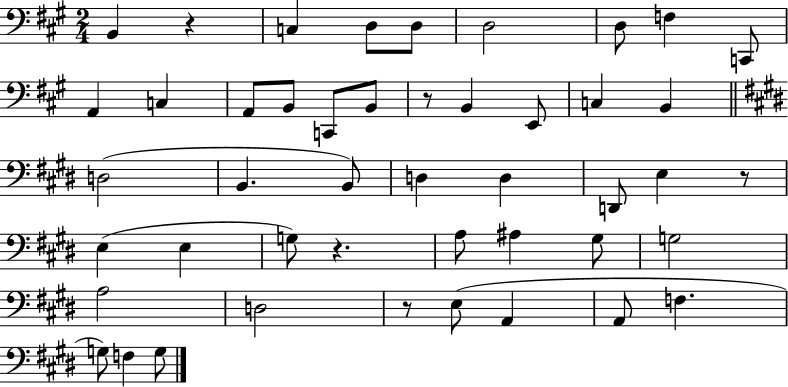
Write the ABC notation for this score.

X:1
T:
M:2/4
L:1/8
K:A clef=bass
B,,2 z2 | =C,2 D, D, | D,4 | D, =F,2 =C,, |
A,,2 =C,2 | A,, B,, =C,, B,, | z B,,2 E,, | =C,2 B,,2 ||
K:E clef=bass
(=D,4 | B,,3 B,,) | =D,2 =D,2 | =D,, E,2 z |
(E,2 E,2 | =G,) z3 | A, ^A,2 G, | =G,4 |
A,4 | =D,4 | z (E, A,,2 | A,, =F,3 |
=G,) =F,2 =G, |]